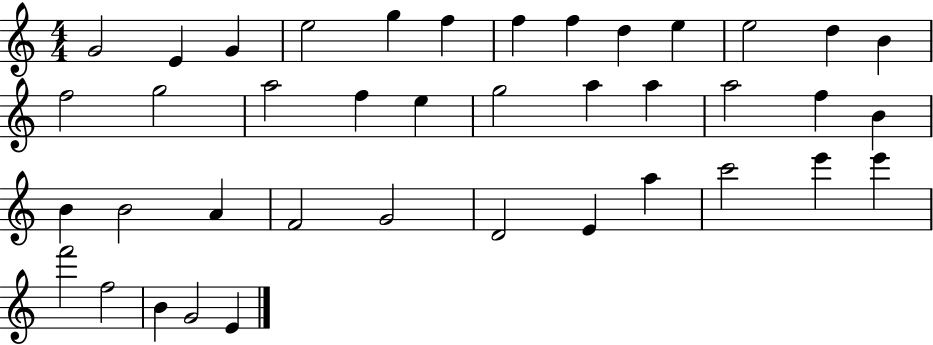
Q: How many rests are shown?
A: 0